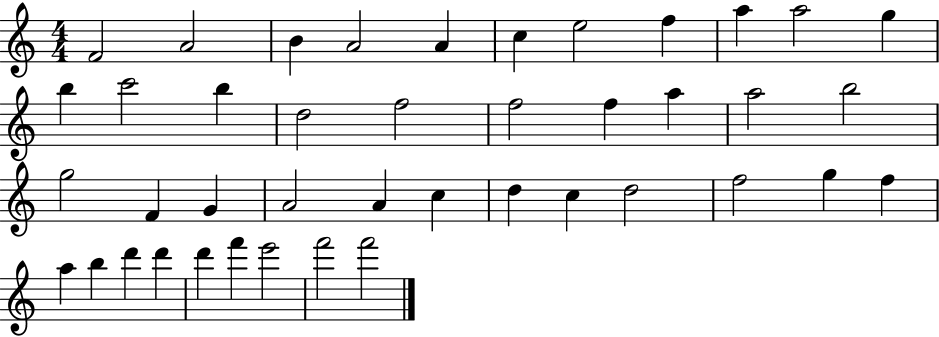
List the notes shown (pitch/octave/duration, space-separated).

F4/h A4/h B4/q A4/h A4/q C5/q E5/h F5/q A5/q A5/h G5/q B5/q C6/h B5/q D5/h F5/h F5/h F5/q A5/q A5/h B5/h G5/h F4/q G4/q A4/h A4/q C5/q D5/q C5/q D5/h F5/h G5/q F5/q A5/q B5/q D6/q D6/q D6/q F6/q E6/h F6/h F6/h